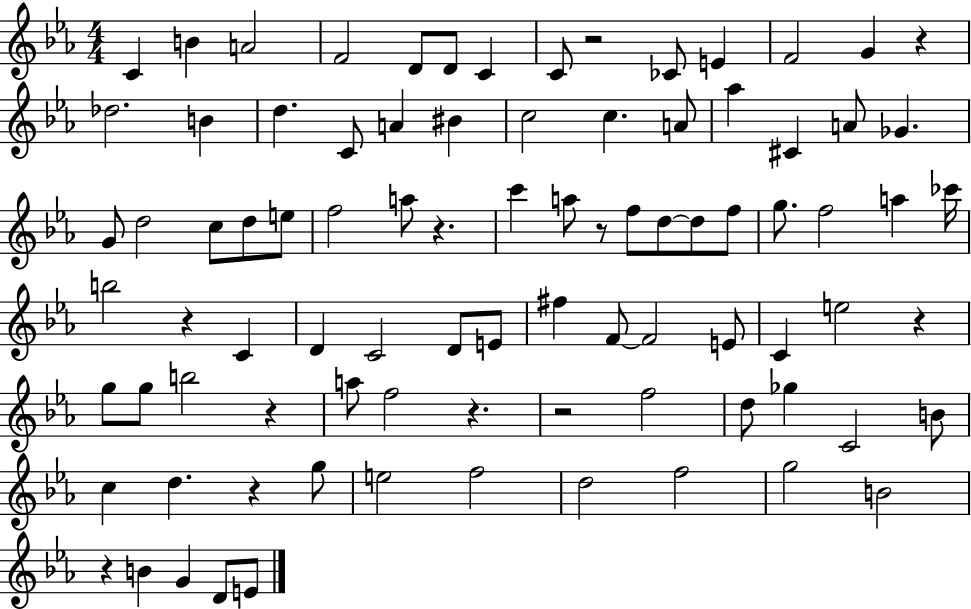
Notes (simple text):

C4/q B4/q A4/h F4/h D4/e D4/e C4/q C4/e R/h Cb4/e E4/q F4/h G4/q R/q Db5/h. B4/q D5/q. C4/e A4/q B#4/q C5/h C5/q. A4/e Ab5/q C#4/q A4/e Gb4/q. G4/e D5/h C5/e D5/e E5/e F5/h A5/e R/q. C6/q A5/e R/e F5/e D5/e D5/e F5/e G5/e. F5/h A5/q Cb6/s B5/h R/q C4/q D4/q C4/h D4/e E4/e F#5/q F4/e F4/h E4/e C4/q E5/h R/q G5/e G5/e B5/h R/q A5/e F5/h R/q. R/h F5/h D5/e Gb5/q C4/h B4/e C5/q D5/q. R/q G5/e E5/h F5/h D5/h F5/h G5/h B4/h R/q B4/q G4/q D4/e E4/e